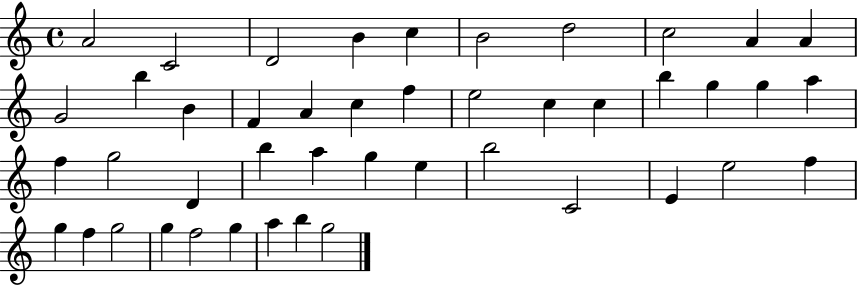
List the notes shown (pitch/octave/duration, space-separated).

A4/h C4/h D4/h B4/q C5/q B4/h D5/h C5/h A4/q A4/q G4/h B5/q B4/q F4/q A4/q C5/q F5/q E5/h C5/q C5/q B5/q G5/q G5/q A5/q F5/q G5/h D4/q B5/q A5/q G5/q E5/q B5/h C4/h E4/q E5/h F5/q G5/q F5/q G5/h G5/q F5/h G5/q A5/q B5/q G5/h